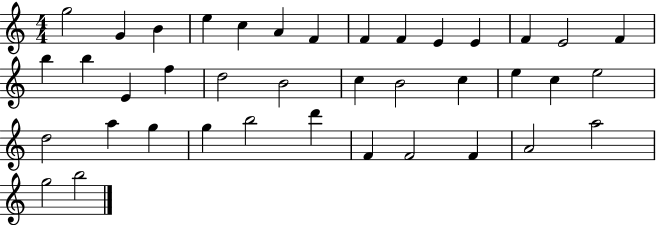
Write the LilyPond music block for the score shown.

{
  \clef treble
  \numericTimeSignature
  \time 4/4
  \key c \major
  g''2 g'4 b'4 | e''4 c''4 a'4 f'4 | f'4 f'4 e'4 e'4 | f'4 e'2 f'4 | \break b''4 b''4 e'4 f''4 | d''2 b'2 | c''4 b'2 c''4 | e''4 c''4 e''2 | \break d''2 a''4 g''4 | g''4 b''2 d'''4 | f'4 f'2 f'4 | a'2 a''2 | \break g''2 b''2 | \bar "|."
}